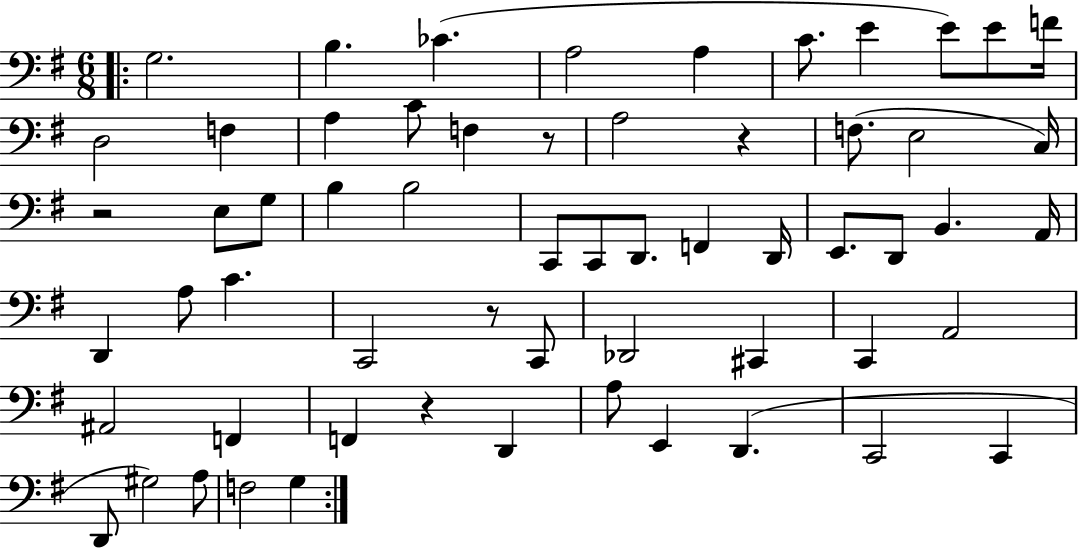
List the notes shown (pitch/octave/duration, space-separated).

G3/h. B3/q. Cb4/q. A3/h A3/q C4/e. E4/q E4/e E4/e F4/s D3/h F3/q A3/q C4/e F3/q R/e A3/h R/q F3/e. E3/h C3/s R/h E3/e G3/e B3/q B3/h C2/e C2/e D2/e. F2/q D2/s E2/e. D2/e B2/q. A2/s D2/q A3/e C4/q. C2/h R/e C2/e Db2/h C#2/q C2/q A2/h A#2/h F2/q F2/q R/q D2/q A3/e E2/q D2/q. C2/h C2/q D2/e G#3/h A3/e F3/h G3/q